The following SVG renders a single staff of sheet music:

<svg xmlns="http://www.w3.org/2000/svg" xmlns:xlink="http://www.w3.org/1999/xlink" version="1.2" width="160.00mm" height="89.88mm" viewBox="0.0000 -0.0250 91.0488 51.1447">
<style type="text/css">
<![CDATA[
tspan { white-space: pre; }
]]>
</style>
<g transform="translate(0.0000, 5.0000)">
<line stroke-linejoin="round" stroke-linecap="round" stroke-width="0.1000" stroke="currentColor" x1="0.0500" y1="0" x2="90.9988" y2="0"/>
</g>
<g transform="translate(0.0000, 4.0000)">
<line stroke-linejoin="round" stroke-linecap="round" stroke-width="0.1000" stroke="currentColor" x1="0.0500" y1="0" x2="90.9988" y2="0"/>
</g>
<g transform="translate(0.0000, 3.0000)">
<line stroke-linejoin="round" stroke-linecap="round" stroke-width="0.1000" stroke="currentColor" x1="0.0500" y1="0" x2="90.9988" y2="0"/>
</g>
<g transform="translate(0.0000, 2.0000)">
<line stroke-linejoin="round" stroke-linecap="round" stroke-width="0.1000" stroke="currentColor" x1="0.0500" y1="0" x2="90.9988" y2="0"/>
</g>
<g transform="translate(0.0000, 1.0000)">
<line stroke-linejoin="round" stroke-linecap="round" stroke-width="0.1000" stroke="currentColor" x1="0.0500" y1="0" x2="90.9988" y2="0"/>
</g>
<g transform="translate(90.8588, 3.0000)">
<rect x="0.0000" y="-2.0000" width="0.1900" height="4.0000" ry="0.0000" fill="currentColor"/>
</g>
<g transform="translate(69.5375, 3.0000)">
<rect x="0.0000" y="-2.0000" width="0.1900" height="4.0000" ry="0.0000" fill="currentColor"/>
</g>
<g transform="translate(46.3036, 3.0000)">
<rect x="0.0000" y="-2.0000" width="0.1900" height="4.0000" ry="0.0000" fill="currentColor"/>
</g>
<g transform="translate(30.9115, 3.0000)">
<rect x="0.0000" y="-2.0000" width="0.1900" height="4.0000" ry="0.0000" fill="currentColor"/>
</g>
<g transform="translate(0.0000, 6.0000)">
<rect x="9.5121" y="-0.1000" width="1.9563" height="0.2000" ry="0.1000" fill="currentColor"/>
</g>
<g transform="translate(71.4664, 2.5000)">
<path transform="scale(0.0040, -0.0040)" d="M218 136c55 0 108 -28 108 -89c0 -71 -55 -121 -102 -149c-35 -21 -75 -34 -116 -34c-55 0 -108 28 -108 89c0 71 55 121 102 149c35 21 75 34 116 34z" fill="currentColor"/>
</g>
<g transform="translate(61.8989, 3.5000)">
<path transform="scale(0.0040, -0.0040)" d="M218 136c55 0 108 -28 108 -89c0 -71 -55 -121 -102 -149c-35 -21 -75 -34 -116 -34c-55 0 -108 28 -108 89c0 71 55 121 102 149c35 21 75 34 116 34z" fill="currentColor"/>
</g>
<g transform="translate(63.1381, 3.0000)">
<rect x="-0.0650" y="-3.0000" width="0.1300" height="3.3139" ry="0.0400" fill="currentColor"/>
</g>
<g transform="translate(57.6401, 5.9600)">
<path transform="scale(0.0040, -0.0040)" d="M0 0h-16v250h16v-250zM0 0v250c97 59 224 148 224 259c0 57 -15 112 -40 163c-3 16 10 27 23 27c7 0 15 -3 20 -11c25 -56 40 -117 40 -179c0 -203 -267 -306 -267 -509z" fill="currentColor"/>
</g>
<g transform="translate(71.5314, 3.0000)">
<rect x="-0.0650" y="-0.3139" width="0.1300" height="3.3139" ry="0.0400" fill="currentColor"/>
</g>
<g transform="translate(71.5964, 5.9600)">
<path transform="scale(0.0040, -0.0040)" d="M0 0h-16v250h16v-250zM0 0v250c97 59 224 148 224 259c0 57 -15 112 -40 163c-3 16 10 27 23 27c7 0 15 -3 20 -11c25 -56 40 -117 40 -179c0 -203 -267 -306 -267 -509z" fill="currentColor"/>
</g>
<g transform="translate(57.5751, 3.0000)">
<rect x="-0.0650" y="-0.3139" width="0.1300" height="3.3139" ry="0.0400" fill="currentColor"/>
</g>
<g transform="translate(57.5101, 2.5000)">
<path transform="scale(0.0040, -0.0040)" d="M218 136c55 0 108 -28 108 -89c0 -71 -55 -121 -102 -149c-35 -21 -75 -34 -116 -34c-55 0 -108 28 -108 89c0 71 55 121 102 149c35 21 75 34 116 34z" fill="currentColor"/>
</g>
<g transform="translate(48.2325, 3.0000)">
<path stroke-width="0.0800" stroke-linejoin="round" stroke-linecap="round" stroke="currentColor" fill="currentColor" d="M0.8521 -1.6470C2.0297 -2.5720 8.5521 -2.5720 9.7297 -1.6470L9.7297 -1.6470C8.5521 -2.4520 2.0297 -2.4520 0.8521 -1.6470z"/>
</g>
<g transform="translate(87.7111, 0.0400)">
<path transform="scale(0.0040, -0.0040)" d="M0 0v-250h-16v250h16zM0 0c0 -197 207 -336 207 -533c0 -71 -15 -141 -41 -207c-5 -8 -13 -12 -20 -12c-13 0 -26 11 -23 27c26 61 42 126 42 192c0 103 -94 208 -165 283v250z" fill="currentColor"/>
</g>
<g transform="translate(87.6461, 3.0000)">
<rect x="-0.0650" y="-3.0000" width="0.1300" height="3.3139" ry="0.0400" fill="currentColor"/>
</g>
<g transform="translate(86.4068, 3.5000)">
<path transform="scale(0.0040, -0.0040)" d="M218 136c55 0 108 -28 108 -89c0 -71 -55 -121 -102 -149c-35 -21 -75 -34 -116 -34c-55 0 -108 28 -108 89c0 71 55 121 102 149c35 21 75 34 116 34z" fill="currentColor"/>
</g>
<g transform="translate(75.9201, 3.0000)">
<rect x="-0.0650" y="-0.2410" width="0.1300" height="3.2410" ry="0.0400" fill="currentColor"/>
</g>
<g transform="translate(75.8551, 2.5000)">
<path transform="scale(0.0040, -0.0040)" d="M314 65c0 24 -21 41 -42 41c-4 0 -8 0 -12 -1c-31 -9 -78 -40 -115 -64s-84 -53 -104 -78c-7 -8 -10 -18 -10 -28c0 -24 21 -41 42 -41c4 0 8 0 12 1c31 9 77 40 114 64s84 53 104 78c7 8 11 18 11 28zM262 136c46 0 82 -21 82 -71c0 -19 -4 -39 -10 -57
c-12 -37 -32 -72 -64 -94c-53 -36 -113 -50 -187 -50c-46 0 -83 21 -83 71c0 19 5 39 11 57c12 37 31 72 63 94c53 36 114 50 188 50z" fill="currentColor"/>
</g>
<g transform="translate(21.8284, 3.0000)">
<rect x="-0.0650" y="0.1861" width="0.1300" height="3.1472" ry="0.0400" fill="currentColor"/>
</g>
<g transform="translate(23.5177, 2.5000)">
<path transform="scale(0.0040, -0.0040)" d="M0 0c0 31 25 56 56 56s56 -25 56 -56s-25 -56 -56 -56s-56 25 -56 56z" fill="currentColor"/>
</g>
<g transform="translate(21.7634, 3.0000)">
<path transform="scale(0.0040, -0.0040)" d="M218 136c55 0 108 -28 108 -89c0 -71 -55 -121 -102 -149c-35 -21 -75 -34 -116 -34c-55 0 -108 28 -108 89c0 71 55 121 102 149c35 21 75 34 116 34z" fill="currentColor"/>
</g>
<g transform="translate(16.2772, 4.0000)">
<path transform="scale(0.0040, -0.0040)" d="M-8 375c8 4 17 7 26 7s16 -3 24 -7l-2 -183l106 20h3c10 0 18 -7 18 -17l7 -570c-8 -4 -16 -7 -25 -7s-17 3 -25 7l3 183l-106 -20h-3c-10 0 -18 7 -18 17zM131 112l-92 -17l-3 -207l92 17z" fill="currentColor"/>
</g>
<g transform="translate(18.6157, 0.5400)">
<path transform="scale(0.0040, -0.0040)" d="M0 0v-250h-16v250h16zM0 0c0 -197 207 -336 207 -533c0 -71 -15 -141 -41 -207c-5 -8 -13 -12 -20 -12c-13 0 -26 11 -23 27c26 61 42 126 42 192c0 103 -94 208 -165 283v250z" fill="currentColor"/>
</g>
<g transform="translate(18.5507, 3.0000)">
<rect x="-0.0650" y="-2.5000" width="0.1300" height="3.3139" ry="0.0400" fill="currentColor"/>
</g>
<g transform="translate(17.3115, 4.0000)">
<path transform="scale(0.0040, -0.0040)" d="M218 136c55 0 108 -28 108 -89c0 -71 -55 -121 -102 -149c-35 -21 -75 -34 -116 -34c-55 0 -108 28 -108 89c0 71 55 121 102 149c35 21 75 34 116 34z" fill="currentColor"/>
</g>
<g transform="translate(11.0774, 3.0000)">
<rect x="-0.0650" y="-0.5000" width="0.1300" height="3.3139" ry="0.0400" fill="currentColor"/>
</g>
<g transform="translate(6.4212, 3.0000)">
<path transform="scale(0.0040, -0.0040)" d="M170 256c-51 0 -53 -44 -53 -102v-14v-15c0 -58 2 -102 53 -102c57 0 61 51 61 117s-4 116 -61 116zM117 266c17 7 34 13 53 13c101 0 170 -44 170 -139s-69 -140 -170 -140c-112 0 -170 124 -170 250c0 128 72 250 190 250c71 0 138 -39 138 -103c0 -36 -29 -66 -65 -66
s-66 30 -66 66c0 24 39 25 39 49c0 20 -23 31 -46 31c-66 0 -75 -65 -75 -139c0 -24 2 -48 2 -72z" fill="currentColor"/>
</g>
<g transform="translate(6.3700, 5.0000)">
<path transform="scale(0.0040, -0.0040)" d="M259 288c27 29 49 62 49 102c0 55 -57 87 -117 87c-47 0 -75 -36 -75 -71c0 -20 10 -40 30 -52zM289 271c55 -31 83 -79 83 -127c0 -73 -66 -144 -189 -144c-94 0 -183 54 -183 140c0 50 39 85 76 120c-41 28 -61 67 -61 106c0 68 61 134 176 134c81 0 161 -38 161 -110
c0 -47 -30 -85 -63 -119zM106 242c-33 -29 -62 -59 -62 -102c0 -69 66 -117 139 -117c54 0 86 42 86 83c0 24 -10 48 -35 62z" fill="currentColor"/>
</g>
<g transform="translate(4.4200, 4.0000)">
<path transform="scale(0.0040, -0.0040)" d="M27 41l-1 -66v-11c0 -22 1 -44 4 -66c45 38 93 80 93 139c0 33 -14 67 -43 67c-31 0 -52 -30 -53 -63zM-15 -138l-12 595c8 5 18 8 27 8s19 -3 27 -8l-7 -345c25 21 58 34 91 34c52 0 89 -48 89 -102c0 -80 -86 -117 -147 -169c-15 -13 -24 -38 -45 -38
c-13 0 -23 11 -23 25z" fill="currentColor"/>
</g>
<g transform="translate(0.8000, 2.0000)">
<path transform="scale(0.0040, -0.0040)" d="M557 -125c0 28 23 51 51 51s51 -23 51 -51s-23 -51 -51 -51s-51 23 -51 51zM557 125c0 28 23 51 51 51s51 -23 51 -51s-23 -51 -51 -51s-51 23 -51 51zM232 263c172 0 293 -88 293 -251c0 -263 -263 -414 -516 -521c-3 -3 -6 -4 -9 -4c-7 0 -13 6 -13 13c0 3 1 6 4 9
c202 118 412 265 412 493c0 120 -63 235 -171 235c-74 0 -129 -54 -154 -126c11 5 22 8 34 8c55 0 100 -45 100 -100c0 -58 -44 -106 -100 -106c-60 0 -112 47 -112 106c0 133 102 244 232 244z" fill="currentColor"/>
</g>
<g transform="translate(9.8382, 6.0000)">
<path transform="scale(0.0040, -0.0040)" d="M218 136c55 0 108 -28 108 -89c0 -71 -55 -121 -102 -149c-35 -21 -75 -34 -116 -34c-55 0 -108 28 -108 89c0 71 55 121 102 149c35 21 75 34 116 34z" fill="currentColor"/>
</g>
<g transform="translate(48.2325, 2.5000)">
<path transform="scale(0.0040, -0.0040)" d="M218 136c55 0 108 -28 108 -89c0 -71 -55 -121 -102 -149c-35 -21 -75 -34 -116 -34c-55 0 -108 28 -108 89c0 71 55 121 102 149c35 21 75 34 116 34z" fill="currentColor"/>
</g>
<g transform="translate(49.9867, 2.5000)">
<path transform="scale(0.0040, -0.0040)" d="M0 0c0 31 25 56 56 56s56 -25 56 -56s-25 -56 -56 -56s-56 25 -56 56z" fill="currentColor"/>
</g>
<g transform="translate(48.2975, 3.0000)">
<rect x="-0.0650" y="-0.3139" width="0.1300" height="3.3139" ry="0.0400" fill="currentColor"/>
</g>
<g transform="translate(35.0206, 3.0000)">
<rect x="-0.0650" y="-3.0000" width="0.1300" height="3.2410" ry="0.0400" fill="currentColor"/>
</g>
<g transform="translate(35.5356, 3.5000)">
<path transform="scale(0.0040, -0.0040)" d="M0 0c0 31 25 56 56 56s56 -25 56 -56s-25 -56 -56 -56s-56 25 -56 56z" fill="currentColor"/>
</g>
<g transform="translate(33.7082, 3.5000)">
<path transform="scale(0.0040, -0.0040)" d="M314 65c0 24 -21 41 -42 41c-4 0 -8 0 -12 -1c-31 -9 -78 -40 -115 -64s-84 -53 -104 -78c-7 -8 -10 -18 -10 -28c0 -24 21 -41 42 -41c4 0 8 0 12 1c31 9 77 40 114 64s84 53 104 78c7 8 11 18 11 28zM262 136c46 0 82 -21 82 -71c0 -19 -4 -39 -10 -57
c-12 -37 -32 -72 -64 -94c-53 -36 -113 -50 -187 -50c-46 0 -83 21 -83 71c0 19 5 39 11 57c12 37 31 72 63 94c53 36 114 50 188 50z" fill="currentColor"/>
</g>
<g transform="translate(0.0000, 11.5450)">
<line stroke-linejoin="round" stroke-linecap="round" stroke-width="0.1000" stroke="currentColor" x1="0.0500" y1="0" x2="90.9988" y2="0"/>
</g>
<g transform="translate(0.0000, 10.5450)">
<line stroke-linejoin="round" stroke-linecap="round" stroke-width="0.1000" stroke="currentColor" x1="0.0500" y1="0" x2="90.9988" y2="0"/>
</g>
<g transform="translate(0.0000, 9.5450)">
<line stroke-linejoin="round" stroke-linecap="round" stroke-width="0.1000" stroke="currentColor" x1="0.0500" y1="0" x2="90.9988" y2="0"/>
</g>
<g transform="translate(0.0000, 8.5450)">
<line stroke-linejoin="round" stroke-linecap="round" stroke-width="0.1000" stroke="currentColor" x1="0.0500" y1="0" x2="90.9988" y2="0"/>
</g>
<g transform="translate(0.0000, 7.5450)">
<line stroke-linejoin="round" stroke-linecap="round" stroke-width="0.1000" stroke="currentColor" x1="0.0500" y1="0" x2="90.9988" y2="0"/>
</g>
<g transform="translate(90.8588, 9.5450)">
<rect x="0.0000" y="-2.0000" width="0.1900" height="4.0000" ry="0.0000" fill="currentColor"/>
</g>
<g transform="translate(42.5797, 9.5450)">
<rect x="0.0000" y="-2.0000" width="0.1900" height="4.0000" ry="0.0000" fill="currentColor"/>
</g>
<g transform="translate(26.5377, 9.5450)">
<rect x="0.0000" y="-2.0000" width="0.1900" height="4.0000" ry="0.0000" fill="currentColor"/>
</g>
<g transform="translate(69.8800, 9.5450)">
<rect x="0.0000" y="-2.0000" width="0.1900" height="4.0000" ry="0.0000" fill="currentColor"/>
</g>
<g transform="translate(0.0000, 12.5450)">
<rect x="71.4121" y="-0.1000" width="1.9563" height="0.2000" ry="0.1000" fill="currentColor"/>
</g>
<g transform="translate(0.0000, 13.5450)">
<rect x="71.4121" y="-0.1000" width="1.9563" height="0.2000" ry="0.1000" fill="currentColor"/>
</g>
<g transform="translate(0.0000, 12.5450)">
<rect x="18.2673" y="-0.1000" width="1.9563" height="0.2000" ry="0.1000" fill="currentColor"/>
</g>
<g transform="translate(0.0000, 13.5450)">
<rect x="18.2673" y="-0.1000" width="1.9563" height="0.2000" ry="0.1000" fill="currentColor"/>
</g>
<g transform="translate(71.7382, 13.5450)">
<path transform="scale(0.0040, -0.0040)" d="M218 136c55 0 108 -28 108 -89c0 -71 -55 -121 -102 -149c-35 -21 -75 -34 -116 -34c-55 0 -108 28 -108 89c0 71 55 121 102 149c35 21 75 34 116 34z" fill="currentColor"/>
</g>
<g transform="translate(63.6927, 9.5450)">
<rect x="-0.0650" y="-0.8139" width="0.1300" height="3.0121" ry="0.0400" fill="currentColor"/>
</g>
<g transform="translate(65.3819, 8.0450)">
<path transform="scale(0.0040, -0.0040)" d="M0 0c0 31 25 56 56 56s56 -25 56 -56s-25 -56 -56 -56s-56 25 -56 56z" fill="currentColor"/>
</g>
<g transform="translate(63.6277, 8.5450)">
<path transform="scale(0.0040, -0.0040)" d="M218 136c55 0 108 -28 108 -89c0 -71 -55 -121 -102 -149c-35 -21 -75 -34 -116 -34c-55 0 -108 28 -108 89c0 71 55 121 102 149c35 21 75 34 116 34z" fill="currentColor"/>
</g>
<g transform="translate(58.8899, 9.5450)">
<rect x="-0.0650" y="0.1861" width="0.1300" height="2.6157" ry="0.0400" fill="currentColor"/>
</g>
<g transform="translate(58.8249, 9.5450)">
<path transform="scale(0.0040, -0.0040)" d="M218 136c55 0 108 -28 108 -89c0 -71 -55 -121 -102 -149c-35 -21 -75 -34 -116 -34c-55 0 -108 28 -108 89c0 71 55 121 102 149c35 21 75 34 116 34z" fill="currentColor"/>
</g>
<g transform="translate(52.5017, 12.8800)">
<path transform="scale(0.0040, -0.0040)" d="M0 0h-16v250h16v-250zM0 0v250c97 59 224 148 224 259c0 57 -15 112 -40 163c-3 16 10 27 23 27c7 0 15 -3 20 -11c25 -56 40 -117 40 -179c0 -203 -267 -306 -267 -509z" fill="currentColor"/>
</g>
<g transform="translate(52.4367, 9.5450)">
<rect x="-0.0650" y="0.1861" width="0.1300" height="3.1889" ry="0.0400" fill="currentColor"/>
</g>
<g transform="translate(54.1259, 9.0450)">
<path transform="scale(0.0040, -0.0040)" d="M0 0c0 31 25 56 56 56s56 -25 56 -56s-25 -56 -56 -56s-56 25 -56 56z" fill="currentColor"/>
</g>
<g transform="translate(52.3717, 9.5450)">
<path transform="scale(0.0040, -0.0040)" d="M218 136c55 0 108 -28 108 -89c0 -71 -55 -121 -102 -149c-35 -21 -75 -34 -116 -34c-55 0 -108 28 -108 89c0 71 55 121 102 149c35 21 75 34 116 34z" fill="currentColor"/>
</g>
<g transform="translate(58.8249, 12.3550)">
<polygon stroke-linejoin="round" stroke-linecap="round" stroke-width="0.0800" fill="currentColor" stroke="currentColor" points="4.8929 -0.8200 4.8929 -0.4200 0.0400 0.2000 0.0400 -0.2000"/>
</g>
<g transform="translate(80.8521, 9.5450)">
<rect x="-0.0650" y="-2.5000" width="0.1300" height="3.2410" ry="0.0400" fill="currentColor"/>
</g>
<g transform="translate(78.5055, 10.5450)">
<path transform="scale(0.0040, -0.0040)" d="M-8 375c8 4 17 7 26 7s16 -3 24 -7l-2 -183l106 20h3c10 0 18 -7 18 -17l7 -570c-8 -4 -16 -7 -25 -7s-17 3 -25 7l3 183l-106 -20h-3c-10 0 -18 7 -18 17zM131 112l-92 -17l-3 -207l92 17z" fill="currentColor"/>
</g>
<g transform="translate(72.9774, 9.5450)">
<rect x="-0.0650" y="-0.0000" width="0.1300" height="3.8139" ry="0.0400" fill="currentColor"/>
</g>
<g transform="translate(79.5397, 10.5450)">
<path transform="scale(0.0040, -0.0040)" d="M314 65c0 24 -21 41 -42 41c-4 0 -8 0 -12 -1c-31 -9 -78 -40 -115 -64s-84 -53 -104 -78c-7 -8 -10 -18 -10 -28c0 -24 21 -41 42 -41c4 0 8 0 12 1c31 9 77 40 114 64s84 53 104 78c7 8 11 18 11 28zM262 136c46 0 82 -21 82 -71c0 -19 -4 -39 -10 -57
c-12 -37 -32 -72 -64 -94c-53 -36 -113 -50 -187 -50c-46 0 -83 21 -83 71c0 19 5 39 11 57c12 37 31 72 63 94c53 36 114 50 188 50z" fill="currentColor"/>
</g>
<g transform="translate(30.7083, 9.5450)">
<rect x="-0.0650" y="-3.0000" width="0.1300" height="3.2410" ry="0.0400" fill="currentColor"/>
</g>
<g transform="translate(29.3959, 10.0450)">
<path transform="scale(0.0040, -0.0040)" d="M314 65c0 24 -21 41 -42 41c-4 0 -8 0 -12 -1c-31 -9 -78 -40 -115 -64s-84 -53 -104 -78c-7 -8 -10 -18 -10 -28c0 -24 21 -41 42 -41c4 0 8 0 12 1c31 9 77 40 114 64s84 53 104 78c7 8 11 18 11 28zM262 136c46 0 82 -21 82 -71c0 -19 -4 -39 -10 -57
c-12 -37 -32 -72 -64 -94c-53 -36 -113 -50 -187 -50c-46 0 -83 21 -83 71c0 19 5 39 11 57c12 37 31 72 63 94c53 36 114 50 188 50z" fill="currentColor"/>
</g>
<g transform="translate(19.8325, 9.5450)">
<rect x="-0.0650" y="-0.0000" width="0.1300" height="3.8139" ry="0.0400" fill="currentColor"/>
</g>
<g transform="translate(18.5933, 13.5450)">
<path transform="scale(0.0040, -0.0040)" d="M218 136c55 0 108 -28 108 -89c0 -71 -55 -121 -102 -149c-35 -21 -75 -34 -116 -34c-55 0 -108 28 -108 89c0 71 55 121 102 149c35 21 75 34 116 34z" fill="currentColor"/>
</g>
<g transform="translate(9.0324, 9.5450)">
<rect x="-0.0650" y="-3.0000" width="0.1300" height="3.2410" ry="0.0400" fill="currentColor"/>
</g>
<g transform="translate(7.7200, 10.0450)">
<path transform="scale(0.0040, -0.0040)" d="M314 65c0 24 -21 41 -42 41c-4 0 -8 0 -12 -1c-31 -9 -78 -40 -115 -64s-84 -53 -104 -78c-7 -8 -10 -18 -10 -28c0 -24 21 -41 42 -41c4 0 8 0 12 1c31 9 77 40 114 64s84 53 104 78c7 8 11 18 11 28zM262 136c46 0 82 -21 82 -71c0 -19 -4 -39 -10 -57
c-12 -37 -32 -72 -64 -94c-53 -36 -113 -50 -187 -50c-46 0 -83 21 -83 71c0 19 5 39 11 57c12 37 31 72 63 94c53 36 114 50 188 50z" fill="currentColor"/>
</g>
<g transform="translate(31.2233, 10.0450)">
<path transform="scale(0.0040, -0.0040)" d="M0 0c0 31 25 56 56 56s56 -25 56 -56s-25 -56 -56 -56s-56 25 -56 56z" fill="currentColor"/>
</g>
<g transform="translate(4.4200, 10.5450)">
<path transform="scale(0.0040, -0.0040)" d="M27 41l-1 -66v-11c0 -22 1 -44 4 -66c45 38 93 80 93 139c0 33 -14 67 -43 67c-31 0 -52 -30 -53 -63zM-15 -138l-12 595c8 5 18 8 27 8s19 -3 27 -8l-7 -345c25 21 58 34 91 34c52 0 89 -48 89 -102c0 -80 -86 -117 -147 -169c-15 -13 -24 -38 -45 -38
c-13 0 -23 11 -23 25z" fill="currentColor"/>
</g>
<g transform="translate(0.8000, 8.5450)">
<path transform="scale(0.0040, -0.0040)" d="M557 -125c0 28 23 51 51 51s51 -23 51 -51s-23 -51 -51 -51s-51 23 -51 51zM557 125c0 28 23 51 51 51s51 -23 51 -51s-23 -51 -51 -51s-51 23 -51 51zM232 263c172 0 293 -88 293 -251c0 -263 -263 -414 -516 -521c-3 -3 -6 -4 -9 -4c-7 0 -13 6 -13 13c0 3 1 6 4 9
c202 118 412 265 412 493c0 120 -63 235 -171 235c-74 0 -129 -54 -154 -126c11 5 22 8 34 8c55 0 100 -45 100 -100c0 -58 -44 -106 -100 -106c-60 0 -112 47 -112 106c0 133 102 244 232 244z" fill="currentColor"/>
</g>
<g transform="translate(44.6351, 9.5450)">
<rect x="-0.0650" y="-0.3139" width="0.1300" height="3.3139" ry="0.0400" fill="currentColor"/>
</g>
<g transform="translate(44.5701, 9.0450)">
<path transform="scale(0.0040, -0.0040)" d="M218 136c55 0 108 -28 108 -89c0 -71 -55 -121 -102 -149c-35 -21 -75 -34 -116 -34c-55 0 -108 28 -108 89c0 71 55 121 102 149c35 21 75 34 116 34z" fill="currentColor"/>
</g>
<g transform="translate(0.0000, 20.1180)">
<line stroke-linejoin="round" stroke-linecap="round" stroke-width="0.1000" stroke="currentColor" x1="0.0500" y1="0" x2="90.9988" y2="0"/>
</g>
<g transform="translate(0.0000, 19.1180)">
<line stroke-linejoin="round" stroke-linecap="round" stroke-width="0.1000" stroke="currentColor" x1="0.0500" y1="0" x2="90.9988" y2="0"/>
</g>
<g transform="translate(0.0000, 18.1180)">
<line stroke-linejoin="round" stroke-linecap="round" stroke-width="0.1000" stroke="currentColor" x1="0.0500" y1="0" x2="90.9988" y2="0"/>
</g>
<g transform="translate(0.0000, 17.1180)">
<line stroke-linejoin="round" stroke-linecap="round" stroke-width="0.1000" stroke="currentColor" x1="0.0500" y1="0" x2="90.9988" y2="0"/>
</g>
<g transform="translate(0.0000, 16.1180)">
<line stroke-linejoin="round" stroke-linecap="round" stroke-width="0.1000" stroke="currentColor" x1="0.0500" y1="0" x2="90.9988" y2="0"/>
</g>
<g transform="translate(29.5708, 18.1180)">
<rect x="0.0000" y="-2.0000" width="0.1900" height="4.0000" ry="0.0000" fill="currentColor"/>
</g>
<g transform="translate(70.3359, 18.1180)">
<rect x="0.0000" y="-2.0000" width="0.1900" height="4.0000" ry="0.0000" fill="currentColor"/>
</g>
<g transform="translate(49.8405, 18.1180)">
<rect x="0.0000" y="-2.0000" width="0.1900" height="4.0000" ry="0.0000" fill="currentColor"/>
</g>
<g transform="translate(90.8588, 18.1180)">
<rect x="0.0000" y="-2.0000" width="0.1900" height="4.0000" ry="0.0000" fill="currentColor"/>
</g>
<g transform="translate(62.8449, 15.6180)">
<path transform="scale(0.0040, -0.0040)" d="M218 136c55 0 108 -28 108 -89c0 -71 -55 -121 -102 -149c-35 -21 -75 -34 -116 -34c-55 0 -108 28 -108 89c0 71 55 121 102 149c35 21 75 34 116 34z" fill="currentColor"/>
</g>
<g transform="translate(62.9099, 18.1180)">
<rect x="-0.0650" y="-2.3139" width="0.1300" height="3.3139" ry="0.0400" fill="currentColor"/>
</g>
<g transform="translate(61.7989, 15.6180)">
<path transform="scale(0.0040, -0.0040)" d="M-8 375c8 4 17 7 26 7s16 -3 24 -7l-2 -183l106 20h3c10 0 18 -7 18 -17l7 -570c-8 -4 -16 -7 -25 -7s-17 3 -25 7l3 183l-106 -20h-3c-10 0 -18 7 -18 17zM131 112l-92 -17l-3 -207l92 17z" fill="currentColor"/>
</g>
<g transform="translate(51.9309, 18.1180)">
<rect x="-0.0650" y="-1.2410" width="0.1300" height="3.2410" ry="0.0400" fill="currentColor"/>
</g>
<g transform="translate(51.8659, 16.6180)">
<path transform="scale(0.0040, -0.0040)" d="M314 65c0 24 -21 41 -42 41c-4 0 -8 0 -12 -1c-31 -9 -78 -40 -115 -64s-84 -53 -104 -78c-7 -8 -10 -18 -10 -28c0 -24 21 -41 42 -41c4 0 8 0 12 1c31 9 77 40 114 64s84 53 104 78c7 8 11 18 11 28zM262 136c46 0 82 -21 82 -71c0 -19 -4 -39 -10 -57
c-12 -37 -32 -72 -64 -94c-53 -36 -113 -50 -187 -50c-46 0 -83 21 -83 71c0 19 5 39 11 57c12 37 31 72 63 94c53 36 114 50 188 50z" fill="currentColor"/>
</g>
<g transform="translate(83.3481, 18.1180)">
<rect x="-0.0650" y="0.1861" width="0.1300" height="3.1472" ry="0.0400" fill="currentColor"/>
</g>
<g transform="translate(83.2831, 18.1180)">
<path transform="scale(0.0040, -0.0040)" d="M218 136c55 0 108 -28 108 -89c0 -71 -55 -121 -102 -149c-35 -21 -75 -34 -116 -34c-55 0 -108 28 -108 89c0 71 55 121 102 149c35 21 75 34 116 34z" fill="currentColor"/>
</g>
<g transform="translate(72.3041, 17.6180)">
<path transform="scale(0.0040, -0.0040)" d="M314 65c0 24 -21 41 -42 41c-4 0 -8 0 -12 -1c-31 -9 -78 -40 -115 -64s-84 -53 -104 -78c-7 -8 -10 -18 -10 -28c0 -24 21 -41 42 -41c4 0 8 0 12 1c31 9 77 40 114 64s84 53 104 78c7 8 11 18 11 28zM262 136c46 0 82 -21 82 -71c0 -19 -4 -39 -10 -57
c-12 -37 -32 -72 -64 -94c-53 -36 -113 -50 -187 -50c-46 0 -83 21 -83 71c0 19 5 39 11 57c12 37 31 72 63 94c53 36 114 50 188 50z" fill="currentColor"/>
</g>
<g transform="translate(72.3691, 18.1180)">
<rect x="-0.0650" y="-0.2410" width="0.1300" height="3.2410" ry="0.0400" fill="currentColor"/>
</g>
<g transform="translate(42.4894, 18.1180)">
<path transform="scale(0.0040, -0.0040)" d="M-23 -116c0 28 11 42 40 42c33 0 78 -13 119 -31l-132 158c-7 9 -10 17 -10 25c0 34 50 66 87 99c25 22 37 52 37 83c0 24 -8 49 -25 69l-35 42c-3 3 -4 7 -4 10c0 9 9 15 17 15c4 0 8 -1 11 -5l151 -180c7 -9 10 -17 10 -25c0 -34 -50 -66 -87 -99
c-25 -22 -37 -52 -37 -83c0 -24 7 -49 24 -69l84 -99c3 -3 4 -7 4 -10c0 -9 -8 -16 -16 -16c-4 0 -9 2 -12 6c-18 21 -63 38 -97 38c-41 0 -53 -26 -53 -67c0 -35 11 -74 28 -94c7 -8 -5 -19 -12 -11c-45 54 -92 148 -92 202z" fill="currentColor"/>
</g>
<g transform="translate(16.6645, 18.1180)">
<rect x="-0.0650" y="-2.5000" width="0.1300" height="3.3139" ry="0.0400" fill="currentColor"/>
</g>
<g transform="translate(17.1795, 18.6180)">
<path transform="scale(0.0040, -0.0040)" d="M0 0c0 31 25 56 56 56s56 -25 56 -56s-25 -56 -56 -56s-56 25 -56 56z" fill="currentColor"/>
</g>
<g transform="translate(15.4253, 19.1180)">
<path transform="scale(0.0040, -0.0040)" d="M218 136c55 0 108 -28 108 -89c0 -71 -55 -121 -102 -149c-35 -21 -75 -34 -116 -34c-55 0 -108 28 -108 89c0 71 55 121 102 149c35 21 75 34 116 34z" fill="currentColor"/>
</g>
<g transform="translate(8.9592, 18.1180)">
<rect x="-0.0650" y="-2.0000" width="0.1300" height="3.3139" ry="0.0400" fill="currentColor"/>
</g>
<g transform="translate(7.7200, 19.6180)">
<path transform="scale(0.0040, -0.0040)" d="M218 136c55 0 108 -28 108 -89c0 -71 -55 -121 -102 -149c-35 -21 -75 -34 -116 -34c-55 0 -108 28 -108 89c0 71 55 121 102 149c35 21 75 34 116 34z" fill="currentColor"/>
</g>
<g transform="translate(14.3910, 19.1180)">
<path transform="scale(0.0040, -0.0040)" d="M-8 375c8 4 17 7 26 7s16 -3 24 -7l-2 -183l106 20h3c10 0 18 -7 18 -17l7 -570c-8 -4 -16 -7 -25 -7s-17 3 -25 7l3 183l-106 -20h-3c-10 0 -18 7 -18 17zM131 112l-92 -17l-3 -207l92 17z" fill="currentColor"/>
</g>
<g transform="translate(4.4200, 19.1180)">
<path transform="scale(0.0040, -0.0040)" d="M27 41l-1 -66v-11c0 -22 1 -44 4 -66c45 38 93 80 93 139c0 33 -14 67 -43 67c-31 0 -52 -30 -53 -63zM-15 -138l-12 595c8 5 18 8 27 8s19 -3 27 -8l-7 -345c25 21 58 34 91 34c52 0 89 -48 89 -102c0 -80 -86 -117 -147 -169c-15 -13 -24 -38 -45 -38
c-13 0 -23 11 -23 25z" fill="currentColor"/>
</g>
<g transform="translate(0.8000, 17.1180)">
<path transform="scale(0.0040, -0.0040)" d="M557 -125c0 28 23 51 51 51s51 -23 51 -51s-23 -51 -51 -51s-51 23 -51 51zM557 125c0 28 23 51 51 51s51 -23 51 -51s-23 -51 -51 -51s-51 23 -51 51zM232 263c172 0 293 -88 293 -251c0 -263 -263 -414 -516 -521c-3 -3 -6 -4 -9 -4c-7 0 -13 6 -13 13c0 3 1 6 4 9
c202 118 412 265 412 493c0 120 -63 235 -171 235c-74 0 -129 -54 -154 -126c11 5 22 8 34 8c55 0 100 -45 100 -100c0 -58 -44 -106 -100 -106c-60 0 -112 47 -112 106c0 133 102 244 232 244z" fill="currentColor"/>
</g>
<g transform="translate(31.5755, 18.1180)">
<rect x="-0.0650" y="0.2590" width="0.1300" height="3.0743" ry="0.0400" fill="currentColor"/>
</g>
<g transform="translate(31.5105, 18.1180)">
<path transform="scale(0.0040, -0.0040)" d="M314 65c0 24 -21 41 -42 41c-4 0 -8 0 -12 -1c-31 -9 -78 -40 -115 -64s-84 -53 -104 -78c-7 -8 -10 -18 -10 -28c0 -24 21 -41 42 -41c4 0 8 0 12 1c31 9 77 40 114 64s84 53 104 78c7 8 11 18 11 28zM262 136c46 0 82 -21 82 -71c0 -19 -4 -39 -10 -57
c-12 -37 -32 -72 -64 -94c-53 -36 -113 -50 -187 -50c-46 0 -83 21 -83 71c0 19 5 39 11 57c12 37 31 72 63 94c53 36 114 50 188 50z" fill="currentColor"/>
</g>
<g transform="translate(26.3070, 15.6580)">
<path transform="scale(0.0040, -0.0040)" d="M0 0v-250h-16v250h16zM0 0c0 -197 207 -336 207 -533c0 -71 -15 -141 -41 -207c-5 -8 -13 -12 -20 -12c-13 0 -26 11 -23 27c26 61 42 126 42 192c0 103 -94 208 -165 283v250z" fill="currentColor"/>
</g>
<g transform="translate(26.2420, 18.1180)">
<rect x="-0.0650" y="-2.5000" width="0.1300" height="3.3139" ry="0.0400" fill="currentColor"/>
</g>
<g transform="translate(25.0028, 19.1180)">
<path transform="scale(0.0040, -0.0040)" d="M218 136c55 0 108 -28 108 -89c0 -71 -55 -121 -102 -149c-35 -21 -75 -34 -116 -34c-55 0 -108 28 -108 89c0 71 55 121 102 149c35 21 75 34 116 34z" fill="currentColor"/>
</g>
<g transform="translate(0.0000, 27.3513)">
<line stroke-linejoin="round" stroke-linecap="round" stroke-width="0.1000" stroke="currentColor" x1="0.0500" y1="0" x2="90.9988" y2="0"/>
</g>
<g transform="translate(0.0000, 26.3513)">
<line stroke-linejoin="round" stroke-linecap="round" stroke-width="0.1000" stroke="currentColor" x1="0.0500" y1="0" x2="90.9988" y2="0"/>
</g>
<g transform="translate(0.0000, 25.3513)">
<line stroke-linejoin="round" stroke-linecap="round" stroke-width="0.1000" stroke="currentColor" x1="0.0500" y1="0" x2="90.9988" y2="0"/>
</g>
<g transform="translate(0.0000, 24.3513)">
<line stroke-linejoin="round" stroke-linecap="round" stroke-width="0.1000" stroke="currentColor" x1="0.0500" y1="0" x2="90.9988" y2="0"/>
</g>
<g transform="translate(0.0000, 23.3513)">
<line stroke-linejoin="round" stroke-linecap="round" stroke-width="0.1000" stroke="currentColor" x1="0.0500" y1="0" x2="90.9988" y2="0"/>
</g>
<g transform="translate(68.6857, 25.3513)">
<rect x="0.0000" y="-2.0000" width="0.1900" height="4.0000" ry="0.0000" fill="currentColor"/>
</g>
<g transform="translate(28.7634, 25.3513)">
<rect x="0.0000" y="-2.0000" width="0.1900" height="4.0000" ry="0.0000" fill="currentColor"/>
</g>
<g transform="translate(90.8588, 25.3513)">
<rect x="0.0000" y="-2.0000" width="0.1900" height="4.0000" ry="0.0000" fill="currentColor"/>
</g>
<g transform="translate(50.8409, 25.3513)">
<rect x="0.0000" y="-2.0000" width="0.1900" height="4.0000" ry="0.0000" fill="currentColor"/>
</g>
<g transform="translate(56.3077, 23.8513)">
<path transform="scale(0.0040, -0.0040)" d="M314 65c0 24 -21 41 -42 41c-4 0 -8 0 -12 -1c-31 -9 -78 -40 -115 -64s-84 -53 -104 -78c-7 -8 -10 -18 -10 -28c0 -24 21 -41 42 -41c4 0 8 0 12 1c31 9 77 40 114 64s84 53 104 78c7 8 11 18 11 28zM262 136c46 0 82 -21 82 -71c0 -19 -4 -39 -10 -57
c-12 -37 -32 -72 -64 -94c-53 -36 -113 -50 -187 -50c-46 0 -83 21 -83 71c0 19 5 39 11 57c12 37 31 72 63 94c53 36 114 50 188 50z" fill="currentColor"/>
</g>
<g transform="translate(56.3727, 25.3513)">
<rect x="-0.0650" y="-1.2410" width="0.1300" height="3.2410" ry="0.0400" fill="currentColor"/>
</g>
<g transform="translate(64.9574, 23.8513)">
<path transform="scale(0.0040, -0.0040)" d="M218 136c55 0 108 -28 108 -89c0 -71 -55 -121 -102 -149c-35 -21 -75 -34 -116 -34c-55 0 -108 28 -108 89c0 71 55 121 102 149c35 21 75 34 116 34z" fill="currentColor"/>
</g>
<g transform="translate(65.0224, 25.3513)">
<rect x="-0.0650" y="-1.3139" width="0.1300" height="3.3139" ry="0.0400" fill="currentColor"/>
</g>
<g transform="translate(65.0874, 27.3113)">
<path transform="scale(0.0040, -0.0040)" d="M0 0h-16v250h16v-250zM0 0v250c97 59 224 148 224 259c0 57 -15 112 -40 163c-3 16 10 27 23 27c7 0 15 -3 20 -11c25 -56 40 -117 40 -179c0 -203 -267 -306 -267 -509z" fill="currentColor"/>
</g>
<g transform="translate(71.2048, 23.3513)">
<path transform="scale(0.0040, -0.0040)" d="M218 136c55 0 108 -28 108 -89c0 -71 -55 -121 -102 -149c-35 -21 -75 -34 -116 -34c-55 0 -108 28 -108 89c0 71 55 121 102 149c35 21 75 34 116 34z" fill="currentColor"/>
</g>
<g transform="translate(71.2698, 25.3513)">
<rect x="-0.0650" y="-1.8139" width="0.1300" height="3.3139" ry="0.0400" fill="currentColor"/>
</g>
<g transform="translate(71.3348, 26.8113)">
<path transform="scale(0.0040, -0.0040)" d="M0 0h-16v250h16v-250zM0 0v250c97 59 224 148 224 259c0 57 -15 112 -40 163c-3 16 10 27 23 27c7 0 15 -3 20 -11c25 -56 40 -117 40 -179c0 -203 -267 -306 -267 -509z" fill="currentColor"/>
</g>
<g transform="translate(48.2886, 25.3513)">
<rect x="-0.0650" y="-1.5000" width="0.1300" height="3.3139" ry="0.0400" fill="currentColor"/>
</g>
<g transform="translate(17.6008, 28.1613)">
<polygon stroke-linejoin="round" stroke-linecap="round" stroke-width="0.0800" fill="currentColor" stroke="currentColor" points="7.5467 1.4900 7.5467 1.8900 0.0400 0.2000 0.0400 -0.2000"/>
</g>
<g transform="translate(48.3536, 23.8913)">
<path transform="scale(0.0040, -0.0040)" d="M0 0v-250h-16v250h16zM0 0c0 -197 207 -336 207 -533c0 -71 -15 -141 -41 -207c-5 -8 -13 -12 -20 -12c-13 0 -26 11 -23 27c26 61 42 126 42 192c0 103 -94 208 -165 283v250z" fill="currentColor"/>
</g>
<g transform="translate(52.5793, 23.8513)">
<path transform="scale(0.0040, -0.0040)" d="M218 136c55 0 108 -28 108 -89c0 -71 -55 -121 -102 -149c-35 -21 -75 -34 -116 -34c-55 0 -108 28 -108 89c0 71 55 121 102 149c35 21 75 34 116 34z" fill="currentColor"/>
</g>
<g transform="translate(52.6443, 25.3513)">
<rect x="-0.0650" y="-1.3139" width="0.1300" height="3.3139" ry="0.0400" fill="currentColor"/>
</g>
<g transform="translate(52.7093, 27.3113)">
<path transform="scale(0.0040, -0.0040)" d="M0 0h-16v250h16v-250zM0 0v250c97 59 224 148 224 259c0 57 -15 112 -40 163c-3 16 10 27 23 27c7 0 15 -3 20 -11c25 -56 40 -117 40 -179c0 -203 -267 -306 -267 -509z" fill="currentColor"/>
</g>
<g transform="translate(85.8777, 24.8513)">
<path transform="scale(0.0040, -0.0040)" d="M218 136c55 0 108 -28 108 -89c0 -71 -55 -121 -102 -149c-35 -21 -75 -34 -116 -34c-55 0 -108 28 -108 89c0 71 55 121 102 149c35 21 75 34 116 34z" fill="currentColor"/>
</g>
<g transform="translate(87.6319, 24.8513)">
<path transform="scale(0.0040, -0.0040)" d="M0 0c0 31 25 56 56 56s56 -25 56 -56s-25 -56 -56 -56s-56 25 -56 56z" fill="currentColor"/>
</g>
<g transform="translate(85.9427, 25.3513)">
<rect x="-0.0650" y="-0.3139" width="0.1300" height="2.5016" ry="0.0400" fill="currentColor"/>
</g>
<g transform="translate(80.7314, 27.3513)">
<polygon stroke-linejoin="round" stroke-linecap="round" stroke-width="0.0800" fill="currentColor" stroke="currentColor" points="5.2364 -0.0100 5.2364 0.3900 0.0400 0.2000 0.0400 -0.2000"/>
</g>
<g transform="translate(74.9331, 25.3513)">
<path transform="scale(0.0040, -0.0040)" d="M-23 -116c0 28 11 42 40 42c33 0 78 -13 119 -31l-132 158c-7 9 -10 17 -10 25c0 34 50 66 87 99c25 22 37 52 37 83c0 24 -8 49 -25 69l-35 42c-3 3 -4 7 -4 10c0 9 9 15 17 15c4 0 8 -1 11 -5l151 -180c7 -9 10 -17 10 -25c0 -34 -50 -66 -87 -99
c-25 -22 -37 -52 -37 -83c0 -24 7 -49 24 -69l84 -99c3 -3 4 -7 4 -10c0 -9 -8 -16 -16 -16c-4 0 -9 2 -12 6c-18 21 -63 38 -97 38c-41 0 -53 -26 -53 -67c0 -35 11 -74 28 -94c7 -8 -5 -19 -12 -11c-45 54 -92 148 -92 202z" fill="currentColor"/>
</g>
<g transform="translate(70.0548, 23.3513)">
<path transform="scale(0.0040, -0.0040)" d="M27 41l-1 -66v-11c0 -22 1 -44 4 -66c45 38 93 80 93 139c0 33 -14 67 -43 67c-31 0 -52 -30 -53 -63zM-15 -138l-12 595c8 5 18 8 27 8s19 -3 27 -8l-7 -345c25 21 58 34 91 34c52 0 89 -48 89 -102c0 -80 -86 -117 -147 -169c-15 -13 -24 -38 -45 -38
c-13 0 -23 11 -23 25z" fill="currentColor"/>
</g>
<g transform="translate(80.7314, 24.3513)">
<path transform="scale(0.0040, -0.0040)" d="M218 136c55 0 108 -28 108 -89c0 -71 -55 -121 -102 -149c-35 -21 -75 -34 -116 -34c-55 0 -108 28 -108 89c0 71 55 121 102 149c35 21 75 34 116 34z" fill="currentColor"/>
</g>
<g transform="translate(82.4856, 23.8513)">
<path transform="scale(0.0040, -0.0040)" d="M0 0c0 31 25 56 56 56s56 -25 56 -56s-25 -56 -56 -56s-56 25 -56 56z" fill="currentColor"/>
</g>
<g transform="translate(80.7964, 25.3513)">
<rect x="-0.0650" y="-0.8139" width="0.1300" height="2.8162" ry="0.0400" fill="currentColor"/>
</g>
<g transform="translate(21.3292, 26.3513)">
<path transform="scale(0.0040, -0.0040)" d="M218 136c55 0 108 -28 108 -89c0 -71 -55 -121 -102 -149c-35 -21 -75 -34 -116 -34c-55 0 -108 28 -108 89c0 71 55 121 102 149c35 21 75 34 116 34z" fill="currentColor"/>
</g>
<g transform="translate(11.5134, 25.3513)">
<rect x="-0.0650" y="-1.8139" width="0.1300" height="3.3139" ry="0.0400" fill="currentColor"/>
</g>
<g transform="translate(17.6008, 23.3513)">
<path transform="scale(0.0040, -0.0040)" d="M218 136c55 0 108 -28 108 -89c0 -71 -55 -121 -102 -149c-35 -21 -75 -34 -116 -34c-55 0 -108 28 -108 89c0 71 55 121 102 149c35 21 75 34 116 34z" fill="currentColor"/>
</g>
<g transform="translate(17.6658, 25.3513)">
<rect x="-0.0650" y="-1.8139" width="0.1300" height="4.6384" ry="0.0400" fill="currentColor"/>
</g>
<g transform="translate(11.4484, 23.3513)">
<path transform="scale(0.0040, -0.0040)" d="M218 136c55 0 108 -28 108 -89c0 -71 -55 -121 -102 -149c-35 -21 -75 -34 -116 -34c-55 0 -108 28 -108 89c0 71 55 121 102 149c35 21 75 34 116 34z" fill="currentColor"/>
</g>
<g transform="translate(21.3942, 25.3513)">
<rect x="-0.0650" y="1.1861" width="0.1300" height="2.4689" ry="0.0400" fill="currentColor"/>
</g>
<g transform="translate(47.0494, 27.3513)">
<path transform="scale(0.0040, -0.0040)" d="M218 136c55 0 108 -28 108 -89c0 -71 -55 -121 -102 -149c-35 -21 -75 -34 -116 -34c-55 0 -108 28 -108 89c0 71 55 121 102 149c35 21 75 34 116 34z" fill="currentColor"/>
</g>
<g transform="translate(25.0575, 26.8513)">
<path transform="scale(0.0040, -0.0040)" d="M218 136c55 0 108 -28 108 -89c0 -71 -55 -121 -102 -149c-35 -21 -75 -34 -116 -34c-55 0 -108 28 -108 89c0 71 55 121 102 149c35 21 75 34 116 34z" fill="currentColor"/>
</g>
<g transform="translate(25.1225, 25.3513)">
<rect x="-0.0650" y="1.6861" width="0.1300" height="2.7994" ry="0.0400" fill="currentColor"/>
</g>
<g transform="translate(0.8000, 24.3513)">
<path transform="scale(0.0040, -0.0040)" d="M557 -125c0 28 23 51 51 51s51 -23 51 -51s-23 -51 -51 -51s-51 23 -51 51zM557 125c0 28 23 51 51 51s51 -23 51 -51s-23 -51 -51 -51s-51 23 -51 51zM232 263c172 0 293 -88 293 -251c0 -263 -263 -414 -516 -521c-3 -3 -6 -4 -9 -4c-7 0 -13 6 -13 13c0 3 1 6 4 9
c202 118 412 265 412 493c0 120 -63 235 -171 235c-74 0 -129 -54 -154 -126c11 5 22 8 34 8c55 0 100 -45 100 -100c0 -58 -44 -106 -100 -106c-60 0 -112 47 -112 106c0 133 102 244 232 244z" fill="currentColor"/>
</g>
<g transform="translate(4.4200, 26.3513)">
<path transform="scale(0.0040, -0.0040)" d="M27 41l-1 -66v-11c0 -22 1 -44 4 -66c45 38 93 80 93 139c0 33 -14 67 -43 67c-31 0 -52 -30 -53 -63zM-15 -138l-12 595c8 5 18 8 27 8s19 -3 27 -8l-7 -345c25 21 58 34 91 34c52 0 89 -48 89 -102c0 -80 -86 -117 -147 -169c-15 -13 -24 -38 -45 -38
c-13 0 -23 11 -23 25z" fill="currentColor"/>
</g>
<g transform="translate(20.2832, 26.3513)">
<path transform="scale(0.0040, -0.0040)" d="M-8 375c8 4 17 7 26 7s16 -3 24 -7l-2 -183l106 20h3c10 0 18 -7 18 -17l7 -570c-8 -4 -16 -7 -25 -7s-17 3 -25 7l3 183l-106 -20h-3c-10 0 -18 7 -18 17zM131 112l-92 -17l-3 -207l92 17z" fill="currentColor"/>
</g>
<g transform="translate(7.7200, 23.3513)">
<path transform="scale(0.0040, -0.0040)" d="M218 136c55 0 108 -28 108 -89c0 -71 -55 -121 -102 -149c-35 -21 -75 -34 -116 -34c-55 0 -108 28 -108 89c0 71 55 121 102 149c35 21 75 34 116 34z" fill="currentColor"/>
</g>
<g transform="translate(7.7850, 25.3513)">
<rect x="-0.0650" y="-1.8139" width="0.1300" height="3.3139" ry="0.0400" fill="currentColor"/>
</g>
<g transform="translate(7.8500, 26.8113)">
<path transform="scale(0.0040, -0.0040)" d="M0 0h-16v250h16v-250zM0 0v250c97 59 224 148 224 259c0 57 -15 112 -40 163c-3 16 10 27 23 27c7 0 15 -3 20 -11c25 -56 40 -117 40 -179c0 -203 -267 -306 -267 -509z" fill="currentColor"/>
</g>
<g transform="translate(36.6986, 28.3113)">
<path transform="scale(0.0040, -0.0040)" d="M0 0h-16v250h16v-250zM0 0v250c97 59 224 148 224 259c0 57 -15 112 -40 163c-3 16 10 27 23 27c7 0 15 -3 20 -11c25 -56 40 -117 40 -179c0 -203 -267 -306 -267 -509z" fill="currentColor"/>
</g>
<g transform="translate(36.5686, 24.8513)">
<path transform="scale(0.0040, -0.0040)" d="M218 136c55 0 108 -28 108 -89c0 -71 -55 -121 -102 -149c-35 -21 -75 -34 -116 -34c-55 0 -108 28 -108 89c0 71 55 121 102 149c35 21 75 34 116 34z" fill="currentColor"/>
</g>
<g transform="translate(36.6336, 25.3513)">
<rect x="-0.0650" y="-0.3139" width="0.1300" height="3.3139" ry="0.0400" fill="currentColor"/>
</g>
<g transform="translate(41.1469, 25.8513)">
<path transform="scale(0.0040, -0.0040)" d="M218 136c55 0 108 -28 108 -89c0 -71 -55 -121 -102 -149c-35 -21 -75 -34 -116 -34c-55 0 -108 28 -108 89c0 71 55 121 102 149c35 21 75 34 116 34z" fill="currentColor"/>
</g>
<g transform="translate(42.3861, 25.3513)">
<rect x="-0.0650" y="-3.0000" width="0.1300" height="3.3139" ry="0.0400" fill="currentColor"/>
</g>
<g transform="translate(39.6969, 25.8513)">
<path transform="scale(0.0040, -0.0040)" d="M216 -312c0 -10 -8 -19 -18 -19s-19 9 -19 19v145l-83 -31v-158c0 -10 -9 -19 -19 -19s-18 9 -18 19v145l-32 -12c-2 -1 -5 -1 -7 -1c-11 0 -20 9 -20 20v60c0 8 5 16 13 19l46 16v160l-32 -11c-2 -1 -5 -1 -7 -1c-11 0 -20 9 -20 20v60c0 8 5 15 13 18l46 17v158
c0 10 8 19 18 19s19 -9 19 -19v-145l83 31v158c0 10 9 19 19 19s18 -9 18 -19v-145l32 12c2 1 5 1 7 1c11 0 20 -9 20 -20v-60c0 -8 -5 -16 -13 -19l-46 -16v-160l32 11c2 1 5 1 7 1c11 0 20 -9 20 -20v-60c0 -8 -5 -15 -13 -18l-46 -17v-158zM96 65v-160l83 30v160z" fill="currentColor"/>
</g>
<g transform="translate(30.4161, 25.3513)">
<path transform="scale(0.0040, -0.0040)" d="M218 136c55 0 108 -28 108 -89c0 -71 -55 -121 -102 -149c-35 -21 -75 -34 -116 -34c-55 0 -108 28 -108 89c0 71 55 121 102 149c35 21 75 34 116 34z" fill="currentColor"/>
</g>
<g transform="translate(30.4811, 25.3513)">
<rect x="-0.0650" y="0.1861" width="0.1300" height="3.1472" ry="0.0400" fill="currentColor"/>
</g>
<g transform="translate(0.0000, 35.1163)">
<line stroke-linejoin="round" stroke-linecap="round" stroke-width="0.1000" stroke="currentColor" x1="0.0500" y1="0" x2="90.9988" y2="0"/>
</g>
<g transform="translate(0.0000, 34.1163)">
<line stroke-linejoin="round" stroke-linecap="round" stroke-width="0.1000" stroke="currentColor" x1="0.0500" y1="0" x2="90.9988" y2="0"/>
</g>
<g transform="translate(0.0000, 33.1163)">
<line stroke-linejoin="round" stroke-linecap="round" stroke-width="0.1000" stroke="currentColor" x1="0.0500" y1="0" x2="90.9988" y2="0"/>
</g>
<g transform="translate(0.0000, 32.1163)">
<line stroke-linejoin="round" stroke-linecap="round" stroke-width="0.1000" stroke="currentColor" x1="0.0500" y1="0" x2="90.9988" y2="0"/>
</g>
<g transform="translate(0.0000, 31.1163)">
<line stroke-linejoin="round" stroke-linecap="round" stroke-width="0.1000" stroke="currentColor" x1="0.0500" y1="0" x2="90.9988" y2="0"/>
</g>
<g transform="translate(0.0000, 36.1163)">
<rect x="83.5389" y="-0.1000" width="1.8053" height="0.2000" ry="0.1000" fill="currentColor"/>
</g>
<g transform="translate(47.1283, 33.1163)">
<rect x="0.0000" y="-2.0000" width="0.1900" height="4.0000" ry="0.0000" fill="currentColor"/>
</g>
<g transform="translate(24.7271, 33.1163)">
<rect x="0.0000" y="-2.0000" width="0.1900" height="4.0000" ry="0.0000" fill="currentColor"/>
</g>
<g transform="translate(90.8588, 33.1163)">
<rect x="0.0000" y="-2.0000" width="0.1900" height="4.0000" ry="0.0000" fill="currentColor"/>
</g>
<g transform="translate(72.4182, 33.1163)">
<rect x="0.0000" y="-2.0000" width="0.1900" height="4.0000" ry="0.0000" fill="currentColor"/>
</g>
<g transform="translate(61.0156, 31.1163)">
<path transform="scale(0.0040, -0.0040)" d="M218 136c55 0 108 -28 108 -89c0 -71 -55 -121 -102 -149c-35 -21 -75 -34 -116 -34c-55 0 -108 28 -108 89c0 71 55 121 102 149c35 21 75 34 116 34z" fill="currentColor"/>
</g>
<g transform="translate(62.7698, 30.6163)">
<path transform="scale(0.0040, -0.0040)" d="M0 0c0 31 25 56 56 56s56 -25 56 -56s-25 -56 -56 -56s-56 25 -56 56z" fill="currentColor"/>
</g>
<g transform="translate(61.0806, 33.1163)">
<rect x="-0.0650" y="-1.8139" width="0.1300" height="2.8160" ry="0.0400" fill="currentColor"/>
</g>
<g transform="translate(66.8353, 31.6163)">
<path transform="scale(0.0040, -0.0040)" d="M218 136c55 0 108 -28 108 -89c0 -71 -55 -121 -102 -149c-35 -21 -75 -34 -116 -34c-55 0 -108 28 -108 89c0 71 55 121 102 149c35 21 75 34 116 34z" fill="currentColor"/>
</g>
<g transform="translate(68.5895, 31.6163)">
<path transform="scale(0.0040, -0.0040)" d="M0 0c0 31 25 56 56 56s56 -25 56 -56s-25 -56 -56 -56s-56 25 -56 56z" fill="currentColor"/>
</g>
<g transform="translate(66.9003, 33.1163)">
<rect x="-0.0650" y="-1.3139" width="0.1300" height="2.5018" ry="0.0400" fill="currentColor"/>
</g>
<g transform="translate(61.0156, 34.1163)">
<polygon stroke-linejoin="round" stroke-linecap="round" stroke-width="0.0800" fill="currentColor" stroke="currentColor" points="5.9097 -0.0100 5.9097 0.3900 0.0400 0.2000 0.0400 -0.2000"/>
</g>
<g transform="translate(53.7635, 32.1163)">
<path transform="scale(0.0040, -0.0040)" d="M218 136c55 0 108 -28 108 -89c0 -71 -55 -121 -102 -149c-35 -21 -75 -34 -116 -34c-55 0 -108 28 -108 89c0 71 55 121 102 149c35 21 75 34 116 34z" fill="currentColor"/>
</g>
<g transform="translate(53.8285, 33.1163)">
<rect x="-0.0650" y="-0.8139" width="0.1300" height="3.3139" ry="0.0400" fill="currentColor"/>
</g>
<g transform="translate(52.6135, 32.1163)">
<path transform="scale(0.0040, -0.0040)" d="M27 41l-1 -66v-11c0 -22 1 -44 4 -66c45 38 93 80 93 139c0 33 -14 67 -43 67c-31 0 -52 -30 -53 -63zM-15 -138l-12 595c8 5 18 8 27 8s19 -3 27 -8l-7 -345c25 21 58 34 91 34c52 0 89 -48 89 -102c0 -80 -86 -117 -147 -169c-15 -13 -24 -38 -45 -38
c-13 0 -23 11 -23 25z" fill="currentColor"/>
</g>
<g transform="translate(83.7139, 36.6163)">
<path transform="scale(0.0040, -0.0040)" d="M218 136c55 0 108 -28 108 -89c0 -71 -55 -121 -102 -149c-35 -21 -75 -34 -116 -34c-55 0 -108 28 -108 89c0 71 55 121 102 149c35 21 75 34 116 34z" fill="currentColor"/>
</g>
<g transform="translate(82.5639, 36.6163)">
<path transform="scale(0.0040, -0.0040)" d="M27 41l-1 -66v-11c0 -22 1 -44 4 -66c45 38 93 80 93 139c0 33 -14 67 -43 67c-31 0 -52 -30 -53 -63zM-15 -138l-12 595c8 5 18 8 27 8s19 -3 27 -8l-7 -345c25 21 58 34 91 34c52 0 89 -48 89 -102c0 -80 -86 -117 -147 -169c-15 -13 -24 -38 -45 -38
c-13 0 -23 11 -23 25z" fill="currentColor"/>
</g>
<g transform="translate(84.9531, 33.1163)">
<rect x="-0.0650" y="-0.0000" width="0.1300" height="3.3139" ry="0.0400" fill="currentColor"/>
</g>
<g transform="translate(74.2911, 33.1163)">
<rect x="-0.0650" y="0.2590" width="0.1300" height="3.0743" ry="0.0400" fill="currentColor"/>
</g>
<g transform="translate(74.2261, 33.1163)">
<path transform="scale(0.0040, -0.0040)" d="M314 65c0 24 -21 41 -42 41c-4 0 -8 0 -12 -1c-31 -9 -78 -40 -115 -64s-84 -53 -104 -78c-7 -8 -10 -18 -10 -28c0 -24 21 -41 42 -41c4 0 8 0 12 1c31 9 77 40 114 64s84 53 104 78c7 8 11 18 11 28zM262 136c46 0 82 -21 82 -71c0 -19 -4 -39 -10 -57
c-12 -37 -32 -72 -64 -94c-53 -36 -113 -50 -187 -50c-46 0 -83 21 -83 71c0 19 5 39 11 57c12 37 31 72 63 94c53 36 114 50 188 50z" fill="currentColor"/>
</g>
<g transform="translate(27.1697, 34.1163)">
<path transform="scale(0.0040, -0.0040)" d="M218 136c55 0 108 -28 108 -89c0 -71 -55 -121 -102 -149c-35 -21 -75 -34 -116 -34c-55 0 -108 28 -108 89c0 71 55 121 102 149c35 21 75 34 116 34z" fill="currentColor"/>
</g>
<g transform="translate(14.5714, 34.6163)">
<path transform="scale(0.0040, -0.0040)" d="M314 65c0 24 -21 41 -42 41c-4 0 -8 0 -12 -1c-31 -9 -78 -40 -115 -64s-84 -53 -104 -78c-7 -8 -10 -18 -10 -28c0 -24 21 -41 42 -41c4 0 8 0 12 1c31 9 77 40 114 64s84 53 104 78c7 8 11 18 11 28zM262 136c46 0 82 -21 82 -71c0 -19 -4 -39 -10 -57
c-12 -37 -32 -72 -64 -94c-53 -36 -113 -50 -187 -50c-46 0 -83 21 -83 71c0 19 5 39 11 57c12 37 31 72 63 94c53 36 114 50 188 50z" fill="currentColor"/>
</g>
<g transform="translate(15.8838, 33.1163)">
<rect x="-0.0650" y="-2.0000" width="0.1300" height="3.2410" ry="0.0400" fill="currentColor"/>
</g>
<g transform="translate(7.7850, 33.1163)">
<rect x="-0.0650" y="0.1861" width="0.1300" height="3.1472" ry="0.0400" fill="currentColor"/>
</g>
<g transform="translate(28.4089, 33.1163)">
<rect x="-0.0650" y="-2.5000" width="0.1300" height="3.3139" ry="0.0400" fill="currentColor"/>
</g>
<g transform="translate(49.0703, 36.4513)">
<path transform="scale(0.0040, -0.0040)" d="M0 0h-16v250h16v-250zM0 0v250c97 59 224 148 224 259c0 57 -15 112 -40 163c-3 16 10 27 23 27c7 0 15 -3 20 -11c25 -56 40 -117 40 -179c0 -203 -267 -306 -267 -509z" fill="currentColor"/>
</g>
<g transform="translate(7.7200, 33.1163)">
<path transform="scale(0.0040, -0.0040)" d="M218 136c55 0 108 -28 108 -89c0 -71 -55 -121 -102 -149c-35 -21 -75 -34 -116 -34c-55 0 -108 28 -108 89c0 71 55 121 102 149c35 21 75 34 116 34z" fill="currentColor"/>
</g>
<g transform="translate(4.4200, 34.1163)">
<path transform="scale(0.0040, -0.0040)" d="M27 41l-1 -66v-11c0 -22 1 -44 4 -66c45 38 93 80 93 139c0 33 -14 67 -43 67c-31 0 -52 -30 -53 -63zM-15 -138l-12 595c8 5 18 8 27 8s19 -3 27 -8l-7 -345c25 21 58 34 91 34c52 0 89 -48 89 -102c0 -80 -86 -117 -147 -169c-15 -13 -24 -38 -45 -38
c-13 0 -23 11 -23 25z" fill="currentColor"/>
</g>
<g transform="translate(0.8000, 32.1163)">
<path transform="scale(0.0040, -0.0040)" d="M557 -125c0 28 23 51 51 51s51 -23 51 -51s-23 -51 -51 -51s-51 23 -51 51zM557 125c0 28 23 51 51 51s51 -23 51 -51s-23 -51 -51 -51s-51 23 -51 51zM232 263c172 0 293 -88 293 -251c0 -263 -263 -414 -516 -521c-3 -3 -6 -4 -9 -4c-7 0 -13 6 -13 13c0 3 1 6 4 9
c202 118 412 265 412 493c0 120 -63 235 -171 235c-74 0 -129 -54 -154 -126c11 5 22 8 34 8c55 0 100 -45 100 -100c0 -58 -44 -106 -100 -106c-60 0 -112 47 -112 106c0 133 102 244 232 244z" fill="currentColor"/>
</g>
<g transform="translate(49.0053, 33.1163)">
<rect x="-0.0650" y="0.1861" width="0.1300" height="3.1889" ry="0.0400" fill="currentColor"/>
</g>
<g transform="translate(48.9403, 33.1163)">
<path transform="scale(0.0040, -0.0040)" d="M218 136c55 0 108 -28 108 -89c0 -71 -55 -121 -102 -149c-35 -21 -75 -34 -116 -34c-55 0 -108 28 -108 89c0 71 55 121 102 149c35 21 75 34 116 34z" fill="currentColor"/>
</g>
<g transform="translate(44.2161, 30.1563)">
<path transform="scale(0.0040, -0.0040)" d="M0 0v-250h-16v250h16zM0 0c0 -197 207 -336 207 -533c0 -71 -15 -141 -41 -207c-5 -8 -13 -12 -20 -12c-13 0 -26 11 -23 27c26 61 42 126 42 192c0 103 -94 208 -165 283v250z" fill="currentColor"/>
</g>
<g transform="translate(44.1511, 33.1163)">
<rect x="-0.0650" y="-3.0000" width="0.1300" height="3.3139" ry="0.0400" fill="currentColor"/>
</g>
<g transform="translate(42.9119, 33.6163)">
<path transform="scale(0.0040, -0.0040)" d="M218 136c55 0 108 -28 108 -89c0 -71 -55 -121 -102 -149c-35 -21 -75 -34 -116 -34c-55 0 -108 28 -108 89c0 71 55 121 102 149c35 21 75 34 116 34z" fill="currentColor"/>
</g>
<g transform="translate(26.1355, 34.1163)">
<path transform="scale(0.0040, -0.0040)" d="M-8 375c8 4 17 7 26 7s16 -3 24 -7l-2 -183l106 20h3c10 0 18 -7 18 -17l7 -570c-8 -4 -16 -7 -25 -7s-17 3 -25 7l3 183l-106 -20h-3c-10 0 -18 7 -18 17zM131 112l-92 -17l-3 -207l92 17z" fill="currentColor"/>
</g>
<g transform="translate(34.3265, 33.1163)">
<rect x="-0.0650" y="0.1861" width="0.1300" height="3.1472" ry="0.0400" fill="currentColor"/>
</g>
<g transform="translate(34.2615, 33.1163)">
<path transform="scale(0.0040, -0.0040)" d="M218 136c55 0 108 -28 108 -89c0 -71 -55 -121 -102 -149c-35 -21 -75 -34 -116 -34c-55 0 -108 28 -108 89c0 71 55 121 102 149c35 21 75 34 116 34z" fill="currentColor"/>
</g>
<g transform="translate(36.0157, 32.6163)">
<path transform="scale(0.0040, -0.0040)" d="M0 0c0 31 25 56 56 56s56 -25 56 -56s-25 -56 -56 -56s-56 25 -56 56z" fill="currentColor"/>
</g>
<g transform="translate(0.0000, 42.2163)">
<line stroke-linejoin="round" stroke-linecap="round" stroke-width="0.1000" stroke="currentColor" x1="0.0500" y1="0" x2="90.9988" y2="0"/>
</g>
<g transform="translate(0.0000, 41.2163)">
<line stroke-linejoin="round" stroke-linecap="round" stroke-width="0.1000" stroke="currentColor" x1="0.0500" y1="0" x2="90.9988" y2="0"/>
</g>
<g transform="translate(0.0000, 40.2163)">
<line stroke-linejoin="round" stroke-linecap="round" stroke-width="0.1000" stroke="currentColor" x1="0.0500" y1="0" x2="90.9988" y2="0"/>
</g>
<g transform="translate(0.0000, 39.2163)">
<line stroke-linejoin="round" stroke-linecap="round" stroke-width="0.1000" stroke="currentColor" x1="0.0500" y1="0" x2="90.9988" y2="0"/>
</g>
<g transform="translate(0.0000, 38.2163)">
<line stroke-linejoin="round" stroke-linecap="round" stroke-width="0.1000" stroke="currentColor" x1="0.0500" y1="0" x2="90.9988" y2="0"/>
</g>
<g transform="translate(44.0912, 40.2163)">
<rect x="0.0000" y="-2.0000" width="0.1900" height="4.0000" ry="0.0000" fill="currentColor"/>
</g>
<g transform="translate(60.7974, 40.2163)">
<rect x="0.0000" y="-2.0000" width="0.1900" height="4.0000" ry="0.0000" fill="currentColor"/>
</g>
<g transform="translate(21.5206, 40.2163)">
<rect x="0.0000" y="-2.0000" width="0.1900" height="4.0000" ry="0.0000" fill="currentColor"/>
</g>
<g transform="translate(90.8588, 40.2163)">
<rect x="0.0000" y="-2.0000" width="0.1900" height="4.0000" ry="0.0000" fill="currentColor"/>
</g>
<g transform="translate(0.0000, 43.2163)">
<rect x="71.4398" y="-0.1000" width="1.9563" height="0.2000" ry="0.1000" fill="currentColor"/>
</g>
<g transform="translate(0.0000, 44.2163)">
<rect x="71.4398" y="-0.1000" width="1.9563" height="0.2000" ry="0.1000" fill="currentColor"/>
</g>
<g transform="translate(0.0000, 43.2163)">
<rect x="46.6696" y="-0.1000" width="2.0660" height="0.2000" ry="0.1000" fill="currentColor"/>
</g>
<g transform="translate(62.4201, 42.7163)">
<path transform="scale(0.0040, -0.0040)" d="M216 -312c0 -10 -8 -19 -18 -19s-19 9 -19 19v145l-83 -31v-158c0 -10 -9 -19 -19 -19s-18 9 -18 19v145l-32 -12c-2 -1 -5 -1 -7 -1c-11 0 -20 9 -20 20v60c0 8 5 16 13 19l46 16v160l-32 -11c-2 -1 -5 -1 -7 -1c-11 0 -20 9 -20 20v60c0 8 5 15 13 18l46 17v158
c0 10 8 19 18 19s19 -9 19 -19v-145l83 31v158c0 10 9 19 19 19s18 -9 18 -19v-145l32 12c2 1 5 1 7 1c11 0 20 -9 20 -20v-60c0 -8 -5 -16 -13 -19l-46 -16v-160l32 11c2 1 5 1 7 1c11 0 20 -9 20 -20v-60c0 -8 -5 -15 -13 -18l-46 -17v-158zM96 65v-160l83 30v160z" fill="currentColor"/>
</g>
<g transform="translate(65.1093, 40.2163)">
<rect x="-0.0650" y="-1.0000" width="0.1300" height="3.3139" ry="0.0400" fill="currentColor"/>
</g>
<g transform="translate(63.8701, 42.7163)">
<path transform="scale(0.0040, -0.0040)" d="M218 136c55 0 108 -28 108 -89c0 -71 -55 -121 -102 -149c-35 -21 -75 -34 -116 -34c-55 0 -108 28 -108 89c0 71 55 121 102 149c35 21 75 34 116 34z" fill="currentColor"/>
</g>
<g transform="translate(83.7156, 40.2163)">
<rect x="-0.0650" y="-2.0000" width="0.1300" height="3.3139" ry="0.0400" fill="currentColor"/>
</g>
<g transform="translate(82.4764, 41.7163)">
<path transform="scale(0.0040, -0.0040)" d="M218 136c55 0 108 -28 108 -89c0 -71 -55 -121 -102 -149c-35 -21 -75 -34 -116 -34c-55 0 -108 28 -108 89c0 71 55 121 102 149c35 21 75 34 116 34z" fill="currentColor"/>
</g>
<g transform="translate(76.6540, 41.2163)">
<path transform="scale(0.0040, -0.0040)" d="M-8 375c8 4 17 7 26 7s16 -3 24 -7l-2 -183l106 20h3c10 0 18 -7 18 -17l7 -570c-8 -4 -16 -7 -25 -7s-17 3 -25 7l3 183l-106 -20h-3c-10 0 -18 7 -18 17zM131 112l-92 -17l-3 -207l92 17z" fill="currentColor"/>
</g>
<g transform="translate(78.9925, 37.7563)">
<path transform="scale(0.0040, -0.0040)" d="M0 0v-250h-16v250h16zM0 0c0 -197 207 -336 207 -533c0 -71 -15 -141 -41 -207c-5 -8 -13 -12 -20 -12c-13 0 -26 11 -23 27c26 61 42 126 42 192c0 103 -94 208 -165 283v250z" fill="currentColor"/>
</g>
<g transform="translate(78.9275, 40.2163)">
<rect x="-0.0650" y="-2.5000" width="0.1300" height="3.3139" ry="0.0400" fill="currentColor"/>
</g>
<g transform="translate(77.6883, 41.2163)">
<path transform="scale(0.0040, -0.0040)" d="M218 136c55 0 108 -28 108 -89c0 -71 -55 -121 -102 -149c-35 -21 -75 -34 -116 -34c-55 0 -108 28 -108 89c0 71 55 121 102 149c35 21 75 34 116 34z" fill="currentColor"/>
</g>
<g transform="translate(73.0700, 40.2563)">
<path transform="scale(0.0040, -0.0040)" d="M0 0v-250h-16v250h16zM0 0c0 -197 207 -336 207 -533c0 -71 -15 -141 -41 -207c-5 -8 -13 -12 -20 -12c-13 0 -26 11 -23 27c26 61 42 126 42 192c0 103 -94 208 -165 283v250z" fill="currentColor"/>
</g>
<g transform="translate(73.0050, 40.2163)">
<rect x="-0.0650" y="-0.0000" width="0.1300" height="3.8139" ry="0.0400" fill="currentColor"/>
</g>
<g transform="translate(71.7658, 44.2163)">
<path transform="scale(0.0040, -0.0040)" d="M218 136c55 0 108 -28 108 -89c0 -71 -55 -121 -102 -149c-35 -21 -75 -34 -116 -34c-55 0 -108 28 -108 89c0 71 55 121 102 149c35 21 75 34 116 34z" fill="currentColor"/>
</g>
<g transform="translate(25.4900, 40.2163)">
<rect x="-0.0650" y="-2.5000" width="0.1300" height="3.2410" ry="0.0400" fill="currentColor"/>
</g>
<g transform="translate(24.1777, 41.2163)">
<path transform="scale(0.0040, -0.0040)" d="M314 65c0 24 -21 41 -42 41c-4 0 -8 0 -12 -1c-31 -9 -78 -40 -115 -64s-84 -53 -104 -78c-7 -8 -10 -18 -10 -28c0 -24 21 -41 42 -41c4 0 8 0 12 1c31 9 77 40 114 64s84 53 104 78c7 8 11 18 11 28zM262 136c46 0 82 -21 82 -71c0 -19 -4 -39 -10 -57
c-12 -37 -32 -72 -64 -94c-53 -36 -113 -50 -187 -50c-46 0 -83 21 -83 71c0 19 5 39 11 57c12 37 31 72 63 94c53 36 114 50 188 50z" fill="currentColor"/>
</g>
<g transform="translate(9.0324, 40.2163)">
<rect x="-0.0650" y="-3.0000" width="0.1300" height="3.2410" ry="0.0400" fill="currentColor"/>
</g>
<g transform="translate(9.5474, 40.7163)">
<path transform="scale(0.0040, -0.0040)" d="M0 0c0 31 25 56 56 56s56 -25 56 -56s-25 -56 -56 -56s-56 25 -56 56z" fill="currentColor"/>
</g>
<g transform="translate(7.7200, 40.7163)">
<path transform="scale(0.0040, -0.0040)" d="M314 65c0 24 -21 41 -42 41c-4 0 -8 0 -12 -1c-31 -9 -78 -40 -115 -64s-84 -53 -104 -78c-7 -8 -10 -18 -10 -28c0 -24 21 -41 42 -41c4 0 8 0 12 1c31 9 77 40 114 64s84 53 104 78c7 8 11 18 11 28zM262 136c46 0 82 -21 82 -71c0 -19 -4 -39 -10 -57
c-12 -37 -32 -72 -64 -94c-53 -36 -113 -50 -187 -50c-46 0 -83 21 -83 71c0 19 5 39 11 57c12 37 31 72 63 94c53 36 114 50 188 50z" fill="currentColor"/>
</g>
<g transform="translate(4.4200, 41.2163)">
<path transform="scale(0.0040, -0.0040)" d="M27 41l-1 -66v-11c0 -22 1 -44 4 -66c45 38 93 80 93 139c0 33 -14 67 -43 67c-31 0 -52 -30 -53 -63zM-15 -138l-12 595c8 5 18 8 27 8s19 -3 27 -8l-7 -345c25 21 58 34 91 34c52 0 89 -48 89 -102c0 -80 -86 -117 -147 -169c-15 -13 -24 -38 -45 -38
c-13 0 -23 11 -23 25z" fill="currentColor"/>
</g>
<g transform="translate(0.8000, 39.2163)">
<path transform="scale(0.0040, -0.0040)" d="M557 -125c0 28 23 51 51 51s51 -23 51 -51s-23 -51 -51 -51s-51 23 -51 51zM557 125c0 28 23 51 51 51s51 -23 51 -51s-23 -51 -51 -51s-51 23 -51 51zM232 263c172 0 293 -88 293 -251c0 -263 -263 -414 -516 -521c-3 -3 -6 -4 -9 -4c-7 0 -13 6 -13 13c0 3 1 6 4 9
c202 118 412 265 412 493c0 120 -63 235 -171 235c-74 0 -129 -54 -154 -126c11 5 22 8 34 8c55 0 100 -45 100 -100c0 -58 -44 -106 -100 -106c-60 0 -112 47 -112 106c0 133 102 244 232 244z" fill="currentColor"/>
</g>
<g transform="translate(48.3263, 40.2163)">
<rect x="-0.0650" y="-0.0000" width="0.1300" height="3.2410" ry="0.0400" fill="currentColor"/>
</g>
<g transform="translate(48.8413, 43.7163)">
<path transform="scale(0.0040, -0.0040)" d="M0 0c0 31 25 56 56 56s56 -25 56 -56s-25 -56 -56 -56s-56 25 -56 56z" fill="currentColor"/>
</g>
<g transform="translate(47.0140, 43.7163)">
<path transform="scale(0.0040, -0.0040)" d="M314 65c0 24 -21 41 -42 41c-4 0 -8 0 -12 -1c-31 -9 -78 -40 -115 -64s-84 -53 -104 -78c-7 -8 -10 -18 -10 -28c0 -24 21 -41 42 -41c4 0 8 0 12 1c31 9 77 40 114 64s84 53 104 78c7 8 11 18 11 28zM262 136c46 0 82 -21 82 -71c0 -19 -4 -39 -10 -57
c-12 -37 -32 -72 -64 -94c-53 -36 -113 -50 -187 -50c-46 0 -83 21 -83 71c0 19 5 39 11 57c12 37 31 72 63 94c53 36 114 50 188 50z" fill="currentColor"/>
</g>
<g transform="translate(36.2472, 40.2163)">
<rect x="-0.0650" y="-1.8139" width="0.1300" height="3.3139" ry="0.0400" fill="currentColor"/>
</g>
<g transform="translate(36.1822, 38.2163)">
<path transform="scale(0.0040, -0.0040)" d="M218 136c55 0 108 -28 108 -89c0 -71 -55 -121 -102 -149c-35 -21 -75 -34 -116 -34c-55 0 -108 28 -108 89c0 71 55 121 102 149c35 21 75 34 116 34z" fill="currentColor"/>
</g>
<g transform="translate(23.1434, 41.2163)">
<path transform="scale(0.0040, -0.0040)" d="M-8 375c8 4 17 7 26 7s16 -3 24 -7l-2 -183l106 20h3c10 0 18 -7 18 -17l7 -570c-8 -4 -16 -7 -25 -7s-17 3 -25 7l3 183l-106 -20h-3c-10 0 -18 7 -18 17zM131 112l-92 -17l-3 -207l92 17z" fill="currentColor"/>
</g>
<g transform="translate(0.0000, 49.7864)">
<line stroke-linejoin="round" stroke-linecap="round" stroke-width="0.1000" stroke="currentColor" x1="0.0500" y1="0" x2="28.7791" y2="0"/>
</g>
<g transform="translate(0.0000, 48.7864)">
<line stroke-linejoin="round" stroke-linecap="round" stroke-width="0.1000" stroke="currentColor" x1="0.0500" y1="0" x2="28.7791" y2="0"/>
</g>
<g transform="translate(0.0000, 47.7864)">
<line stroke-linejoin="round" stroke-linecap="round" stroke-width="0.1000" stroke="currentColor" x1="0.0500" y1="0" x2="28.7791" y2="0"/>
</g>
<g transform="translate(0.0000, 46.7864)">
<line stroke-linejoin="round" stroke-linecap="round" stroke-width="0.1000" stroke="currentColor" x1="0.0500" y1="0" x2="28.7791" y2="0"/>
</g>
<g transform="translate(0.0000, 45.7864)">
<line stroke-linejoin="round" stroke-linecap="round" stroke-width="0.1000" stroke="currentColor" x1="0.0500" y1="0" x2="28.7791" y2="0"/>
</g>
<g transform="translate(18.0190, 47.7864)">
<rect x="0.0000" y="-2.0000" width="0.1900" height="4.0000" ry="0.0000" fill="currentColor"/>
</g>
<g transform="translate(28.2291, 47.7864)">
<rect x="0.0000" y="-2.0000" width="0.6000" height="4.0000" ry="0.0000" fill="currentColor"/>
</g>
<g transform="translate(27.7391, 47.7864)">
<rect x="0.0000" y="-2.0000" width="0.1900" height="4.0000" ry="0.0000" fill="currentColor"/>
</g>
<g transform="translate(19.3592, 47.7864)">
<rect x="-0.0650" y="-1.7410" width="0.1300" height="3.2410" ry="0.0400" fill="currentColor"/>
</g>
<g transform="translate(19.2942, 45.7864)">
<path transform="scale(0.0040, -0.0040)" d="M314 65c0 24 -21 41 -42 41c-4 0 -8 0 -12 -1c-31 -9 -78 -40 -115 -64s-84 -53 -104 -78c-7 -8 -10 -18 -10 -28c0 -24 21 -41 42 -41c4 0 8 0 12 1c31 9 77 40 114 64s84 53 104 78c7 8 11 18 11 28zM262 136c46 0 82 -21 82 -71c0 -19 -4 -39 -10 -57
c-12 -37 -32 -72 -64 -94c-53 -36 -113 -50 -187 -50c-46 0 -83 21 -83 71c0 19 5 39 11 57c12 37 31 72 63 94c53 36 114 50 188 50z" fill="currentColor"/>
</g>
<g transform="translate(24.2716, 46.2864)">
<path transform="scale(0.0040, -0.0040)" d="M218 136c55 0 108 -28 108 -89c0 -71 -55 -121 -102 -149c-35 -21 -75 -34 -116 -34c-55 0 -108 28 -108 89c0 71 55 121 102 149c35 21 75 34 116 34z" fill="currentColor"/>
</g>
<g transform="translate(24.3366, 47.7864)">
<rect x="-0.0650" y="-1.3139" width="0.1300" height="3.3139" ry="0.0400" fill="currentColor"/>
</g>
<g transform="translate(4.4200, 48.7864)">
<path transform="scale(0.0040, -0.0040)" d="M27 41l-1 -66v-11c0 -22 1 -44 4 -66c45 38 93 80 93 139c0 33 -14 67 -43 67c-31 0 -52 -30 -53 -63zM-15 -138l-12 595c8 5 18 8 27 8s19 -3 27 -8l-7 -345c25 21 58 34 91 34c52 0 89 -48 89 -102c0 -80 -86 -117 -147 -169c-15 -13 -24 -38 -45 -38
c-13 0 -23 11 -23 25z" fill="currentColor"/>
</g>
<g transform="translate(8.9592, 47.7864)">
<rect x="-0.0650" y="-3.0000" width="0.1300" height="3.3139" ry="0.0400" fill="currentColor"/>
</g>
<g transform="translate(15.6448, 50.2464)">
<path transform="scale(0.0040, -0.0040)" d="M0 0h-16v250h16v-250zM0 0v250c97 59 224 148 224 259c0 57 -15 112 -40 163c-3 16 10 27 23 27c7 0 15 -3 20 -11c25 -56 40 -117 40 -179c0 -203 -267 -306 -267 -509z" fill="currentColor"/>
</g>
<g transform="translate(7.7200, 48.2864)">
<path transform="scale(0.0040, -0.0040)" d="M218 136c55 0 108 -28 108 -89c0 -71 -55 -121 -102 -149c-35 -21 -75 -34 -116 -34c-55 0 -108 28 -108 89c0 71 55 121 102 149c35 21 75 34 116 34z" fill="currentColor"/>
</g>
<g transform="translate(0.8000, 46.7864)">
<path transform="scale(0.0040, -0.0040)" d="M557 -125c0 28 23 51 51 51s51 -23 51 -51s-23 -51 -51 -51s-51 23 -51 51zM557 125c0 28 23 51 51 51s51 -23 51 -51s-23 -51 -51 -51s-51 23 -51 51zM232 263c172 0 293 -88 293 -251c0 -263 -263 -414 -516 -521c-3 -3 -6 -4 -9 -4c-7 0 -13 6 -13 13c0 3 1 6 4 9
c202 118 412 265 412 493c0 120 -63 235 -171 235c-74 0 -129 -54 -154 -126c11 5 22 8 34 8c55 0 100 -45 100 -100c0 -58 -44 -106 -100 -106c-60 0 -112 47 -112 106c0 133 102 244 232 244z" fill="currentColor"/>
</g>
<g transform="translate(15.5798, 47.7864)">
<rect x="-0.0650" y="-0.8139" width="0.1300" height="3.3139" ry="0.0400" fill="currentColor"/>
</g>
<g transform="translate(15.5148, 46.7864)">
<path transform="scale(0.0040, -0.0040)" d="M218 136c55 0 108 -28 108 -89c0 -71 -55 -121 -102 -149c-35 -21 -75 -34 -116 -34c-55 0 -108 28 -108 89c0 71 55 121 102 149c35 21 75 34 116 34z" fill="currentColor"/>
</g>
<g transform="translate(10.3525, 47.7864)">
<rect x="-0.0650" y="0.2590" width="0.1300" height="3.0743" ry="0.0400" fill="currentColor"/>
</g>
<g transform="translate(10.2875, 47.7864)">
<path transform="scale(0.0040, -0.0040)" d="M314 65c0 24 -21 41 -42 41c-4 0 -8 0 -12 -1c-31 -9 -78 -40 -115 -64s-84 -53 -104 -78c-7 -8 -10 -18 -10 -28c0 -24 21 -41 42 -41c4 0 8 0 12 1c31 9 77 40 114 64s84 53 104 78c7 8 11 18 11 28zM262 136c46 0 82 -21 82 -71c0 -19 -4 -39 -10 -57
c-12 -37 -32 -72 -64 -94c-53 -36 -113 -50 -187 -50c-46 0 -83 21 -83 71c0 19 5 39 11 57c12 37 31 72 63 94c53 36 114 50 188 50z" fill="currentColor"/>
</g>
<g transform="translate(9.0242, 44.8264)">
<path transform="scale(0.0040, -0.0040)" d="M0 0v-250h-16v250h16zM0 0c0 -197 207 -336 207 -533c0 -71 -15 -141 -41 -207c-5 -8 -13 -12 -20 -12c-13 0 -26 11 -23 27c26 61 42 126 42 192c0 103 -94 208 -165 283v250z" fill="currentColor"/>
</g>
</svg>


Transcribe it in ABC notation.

X:1
T:
M:6/8
L:1/8
K:F clef=bass
E,,2 =B,, D,3 | C,6 | E,3- E, C,2 | E, E,4 C, |
C,4 C,,2 | C,6 | E,2 D,3/2 D, F,3/2 | C,,2 =B,,4 |
A,,2 =B,,3 =B,, | D,4 z2 | G,4 =B,2 | E,4 D,2 |
A, A,2 A, =B,, A,, | D,2 E, ^C,2 G,, | G, G,4 G, | _A, z2 F,3/2 E,3/2 |
D,2 A,,4 | =B,,2 D,3 C, | D, _F,2 A,3/2 G,3/2 | D,4 _D,,2 |
C,6 | =B,,4 A,2 | D,,6 | ^F,,2 C,, =B,, A,,2 |
C, D,4 F, | A,4 G,2 |]